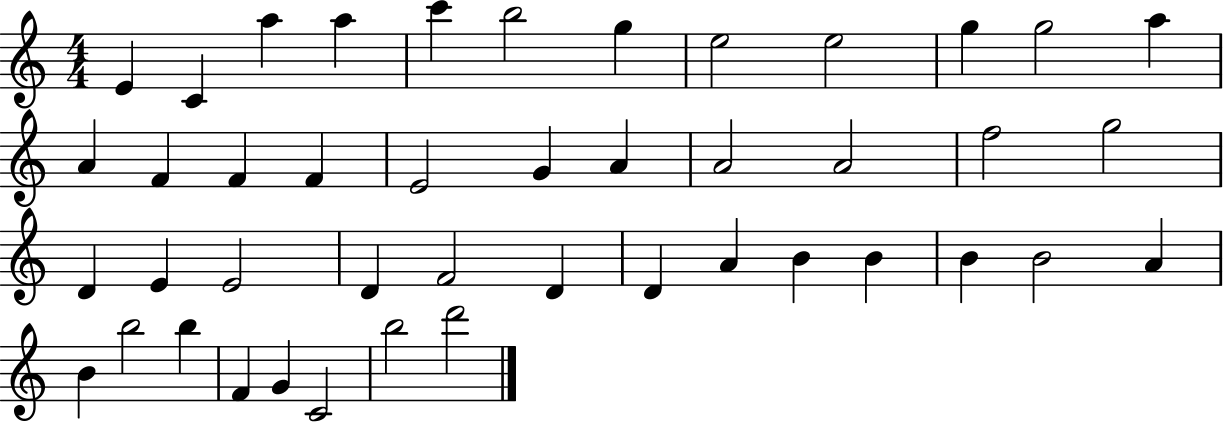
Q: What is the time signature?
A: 4/4